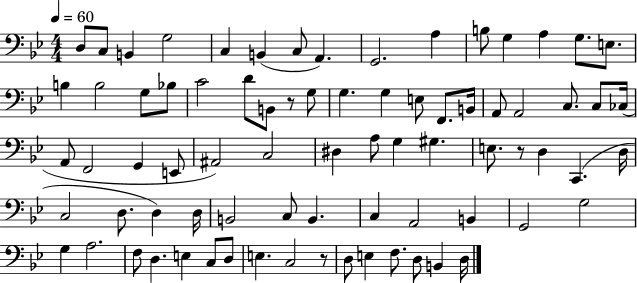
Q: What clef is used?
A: bass